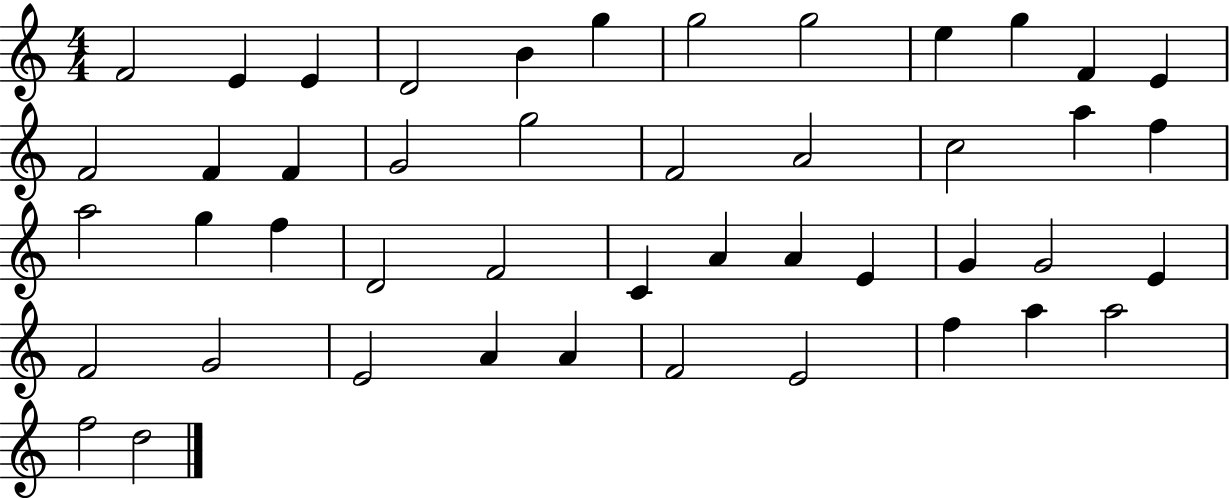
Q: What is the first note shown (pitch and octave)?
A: F4